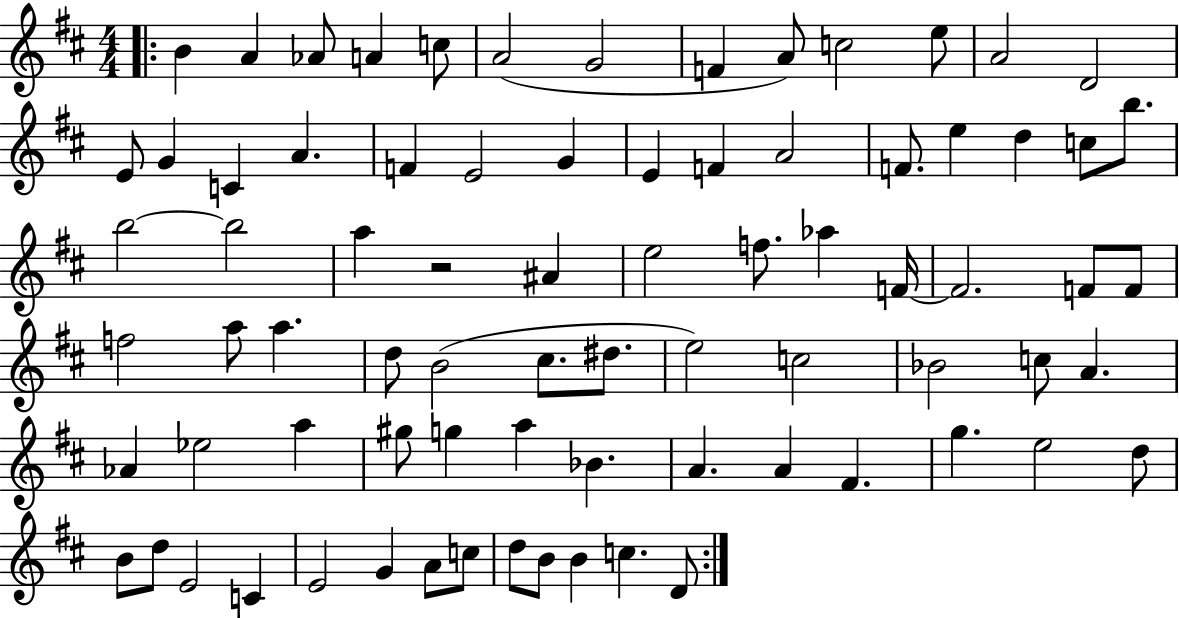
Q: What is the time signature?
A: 4/4